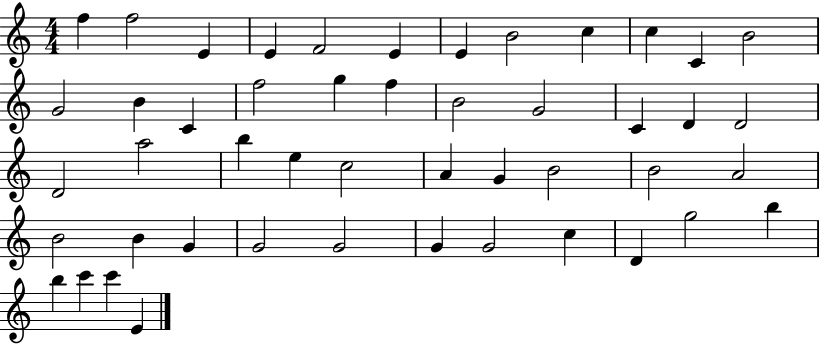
F5/q F5/h E4/q E4/q F4/h E4/q E4/q B4/h C5/q C5/q C4/q B4/h G4/h B4/q C4/q F5/h G5/q F5/q B4/h G4/h C4/q D4/q D4/h D4/h A5/h B5/q E5/q C5/h A4/q G4/q B4/h B4/h A4/h B4/h B4/q G4/q G4/h G4/h G4/q G4/h C5/q D4/q G5/h B5/q B5/q C6/q C6/q E4/q